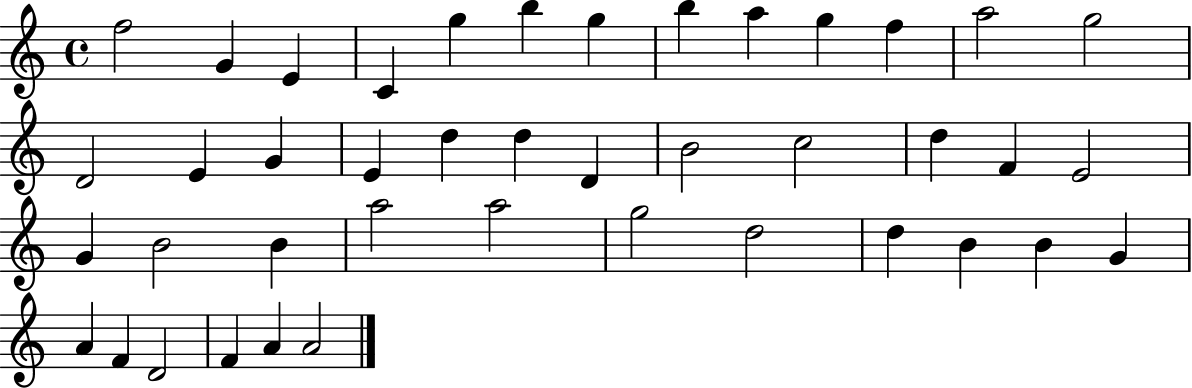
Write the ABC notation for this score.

X:1
T:
M:C
L:1/8
K:C
f4 G2 E2 | C2 g2 b2 g2 | b2 a2 g2 f2 | a4 g4 |
D4 E2 G2 | E2 d2 d2 D2 | B4 c4 | d2 F2 E4 |
G2 B4 B2 | a4 a4 | g4 d4 | d2 B2 B2 G2 |
A2 F2 D4 | F2 A2 A4 |]